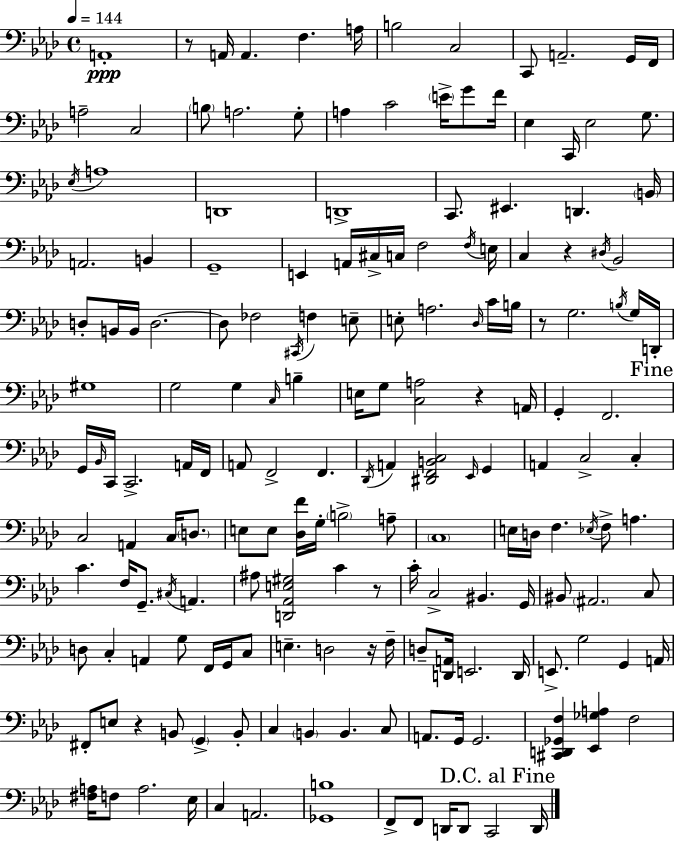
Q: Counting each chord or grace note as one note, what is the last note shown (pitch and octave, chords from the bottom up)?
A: D2